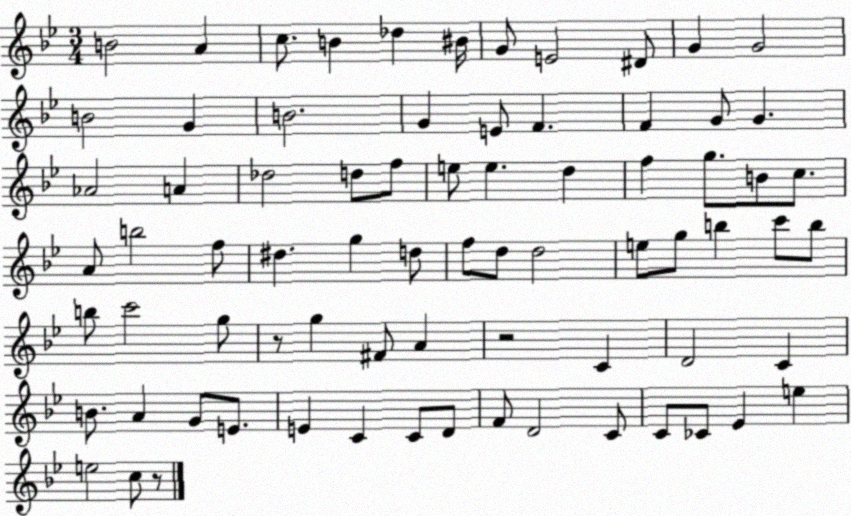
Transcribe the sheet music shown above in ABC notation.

X:1
T:
M:3/4
L:1/8
K:Bb
=B4 A2 | c3/2 =B2 _d2 ^B/2 | G =E4 ^D | G2 G4 |
=B4 G2 | =B6 | G2 =E F3 | F2 G G3 |
_A4 =A2 | _d4 =d f | =e =e3 d2 | f2 g3/2 =B c3/2 |
A =b4 f | ^d3 g2 =d | f d d4 | =e g =b2 c' =b |
=b c'4 g | z g2 ^F A2 | z4 C2 | D4 C2 |
=B3/2 A2 G =E3/2 | =E2 C2 C D | F D4 C | C _C E2 =e2 |
=e4 c z |]